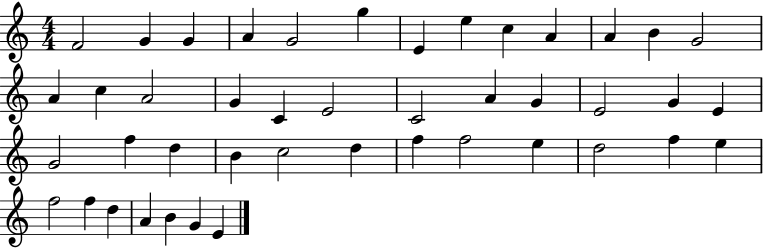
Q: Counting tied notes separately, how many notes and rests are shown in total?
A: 44